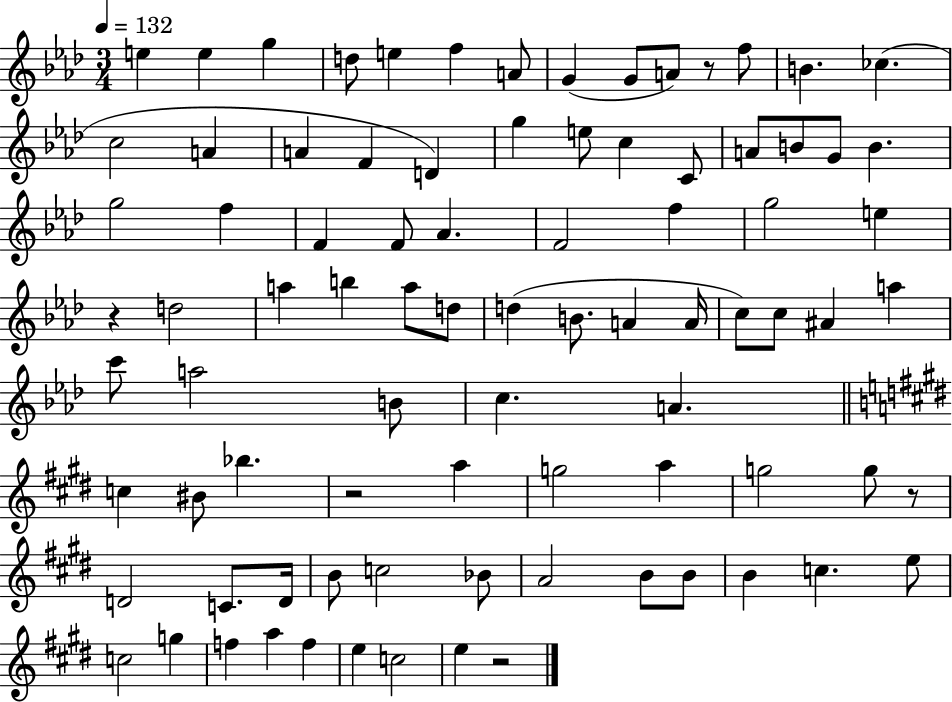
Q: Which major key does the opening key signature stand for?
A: Ab major